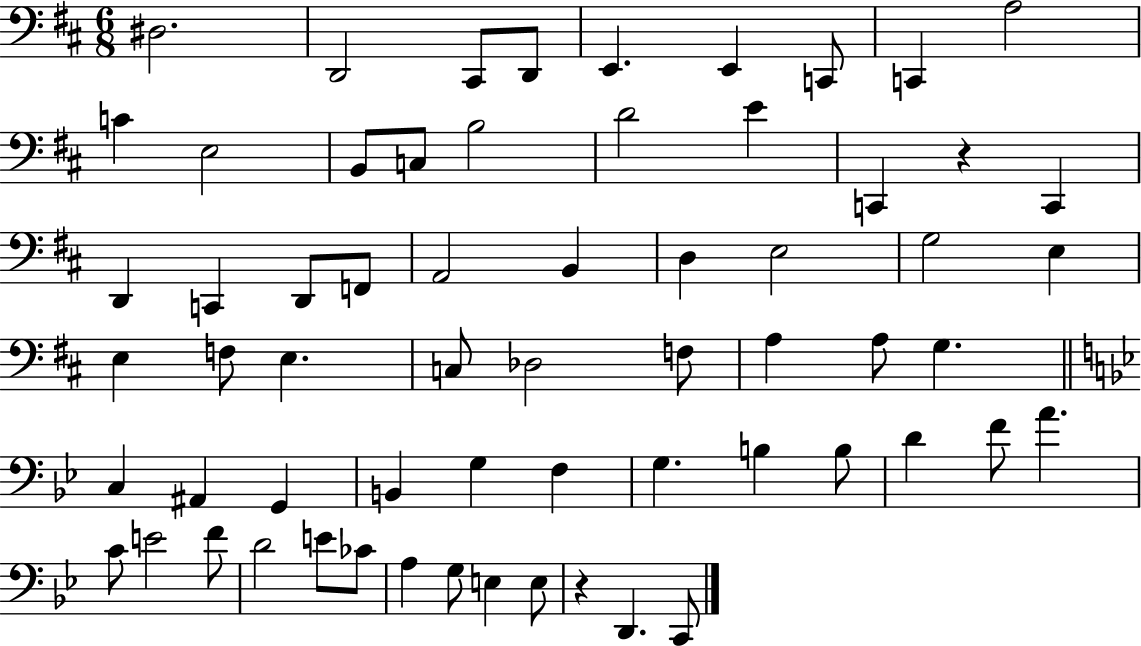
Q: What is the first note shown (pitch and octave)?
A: D#3